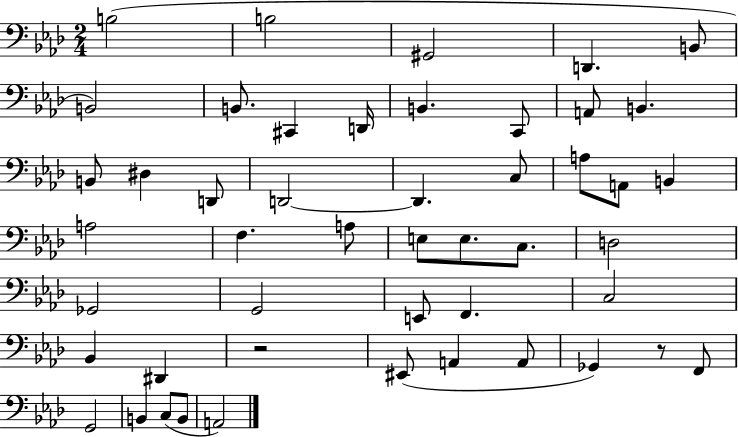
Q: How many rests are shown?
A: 2